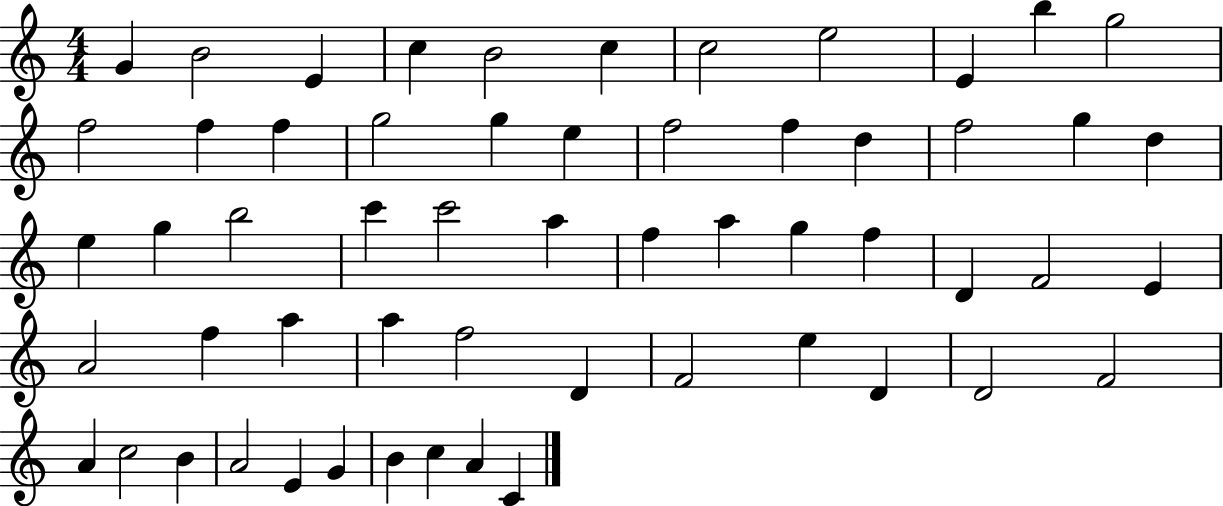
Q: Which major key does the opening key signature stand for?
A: C major